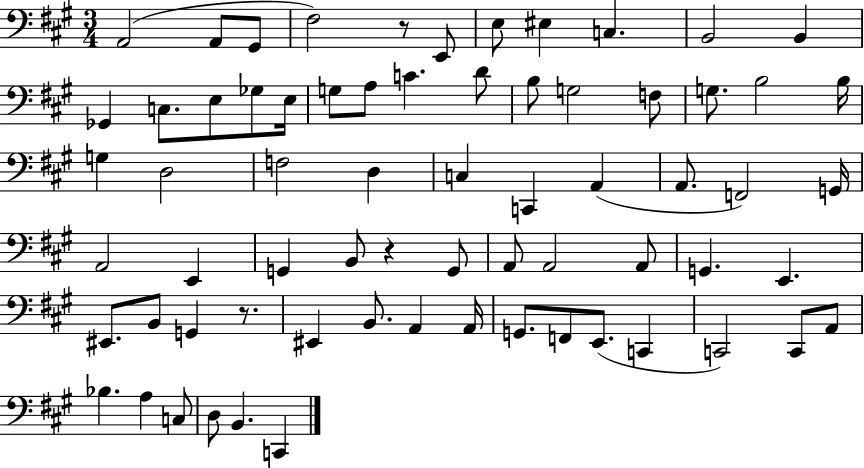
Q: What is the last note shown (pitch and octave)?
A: C2